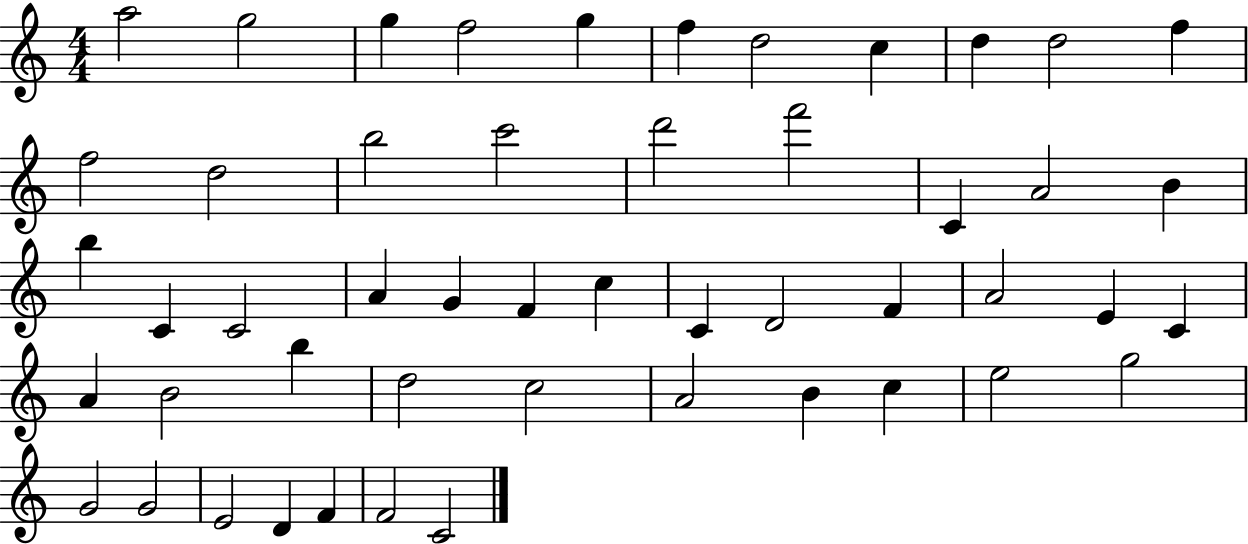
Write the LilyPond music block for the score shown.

{
  \clef treble
  \numericTimeSignature
  \time 4/4
  \key c \major
  a''2 g''2 | g''4 f''2 g''4 | f''4 d''2 c''4 | d''4 d''2 f''4 | \break f''2 d''2 | b''2 c'''2 | d'''2 f'''2 | c'4 a'2 b'4 | \break b''4 c'4 c'2 | a'4 g'4 f'4 c''4 | c'4 d'2 f'4 | a'2 e'4 c'4 | \break a'4 b'2 b''4 | d''2 c''2 | a'2 b'4 c''4 | e''2 g''2 | \break g'2 g'2 | e'2 d'4 f'4 | f'2 c'2 | \bar "|."
}